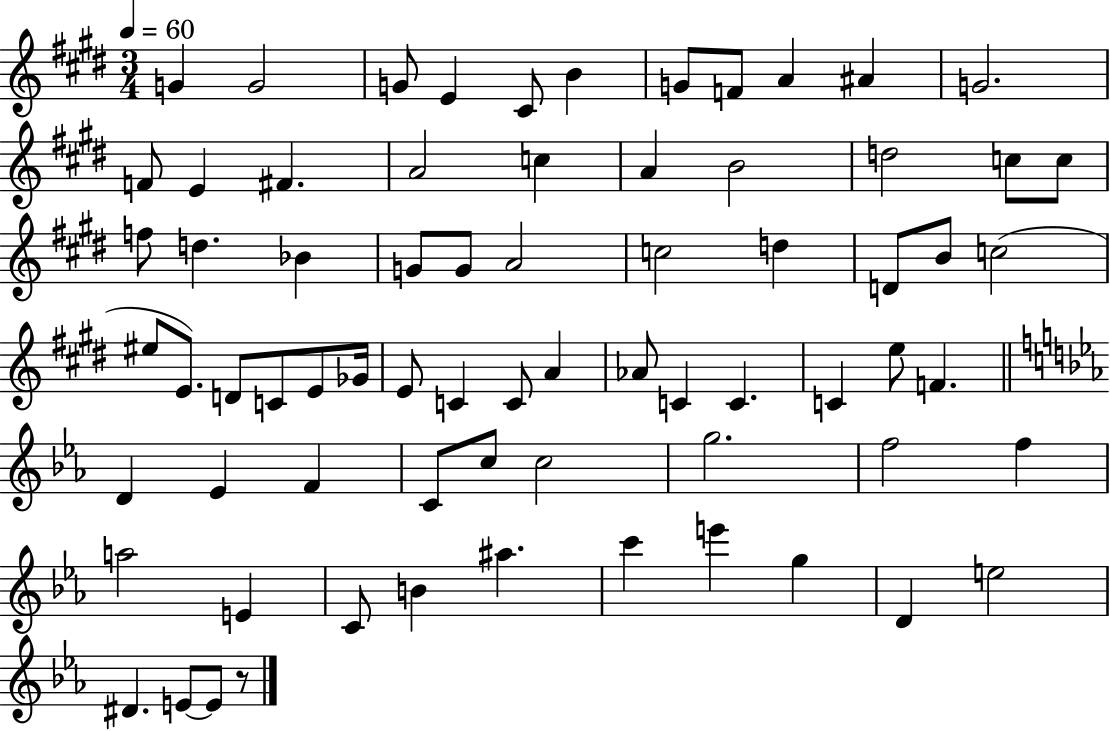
G4/q G4/h G4/e E4/q C#4/e B4/q G4/e F4/e A4/q A#4/q G4/h. F4/e E4/q F#4/q. A4/h C5/q A4/q B4/h D5/h C5/e C5/e F5/e D5/q. Bb4/q G4/e G4/e A4/h C5/h D5/q D4/e B4/e C5/h E#5/e E4/e. D4/e C4/e E4/e Gb4/s E4/e C4/q C4/e A4/q Ab4/e C4/q C4/q. C4/q E5/e F4/q. D4/q Eb4/q F4/q C4/e C5/e C5/h G5/h. F5/h F5/q A5/h E4/q C4/e B4/q A#5/q. C6/q E6/q G5/q D4/q E5/h D#4/q. E4/e E4/e R/e